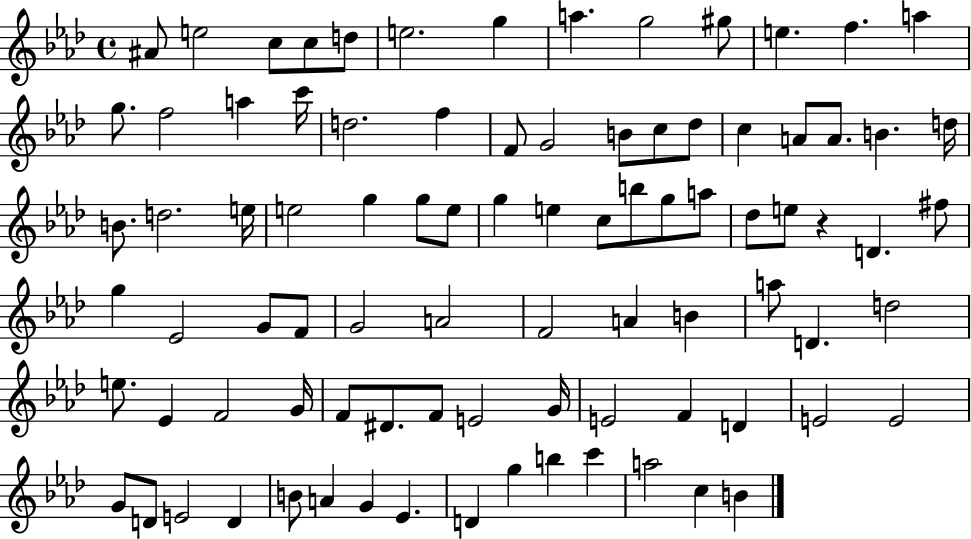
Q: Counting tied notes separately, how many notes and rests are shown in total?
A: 88